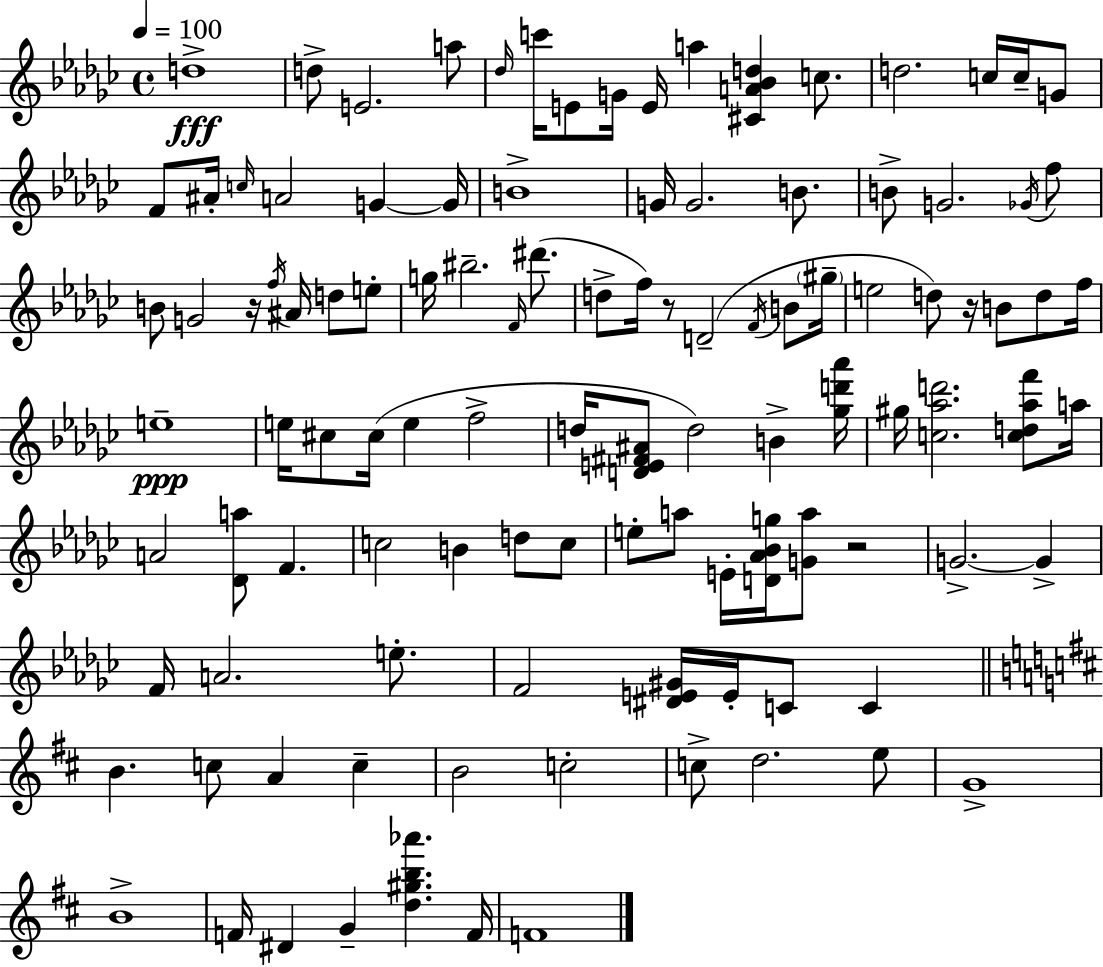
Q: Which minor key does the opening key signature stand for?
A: Eb minor